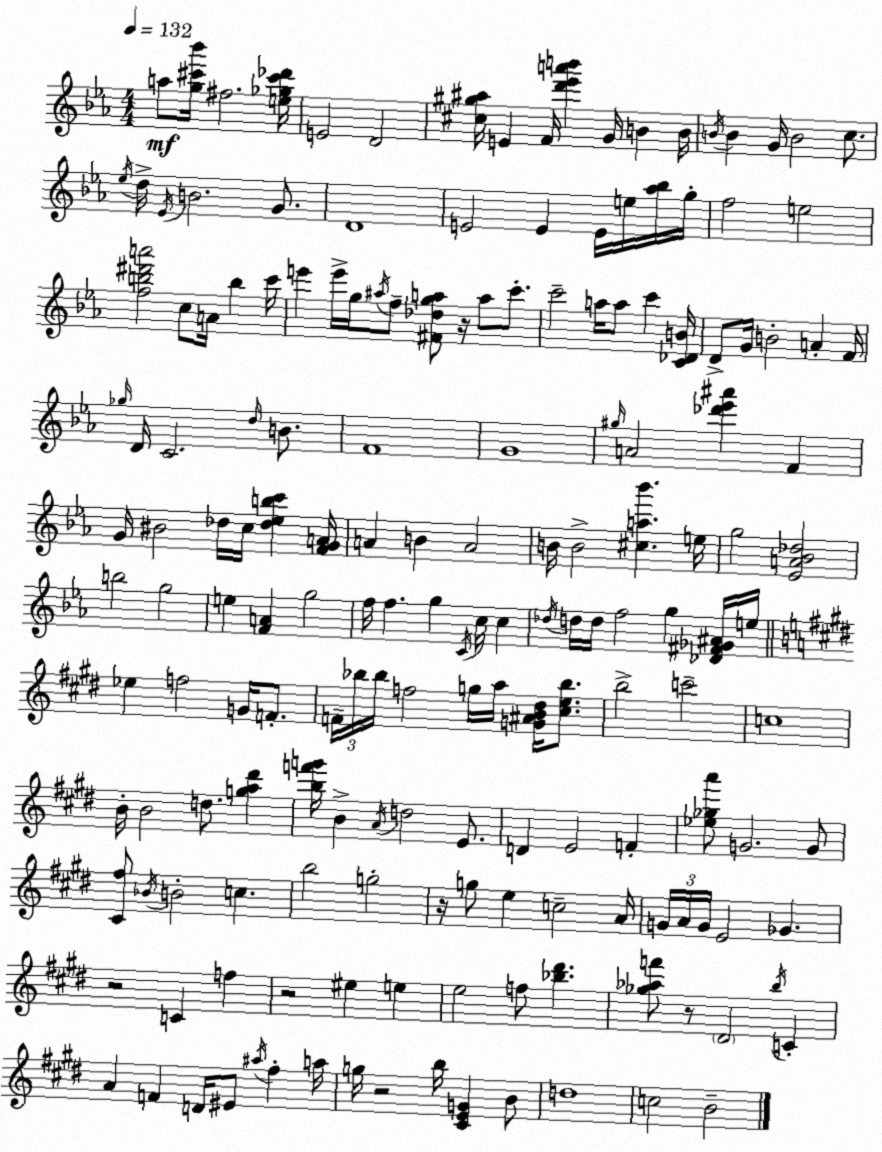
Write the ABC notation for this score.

X:1
T:
M:4/4
L:1/8
Q:1/4=132
K:Eb
!mf!=a [g^c'b']/2 ^f6 [=e_g^c'_d']/2 | =E4 D4 | [^c^g^a]/2 =E2 F/2 [d'_e'=a'=b']2 =G/2 =B2 =B/2 | {/=B/2} =B2 G/2 =B4 c3/2 |
{/e/2} !accent!d/2 {/E/2} =B6 G3/2 | D8 | =E4 =E2 =E/2 =e/2 [ab]/2 .g/2 | f4 =e4 |
[f=b^d'=a']4 c =A/2 =b2 c'/2 | =e'2 !accent!=e'/2 g/2 {/^a/2} !tenuto!f [^F_dg=a] z/2 =a .c'3/2 | !tenuto!c'4 =a/2 =a c'2 [C_D=B]/2 | !accent!D G/2 .=B4 .=A2 F/2 |
{_g/2} D/2 C6 {d/2} =B3/2 | F8 | G8 | {^g/2} =A4 [_d'e'^a']2 F2 |
G/2 ^B4 _d/2 c/2 [_de=bc']2 [FG=A]/2 | =A2 =B2 =A4 | =B/2 !accent!=B4 [^c=a_b']3 =e/2 | g4 [E=AB_d]4 |
=b4 g4 | =e2 [F=A]2 g4 | f/2 f3 g2 {/C/2} c/2 c2 | {/_d/2} =d/2 =d/2 f4 g2 [_D^F_G^A]/2 =e/2 ||
K:E
_e2 =f4 =G/2 .=F3/2 | (3!tenuto!=F/2 _b/2 _b/2 =f4 =g/2 a/2 [=G^A=Bd]/2 [ce_b]3/2 | !accent!b4 !tenuto!=c'4 | =c8 |
.B/2 B4 =d3/2 [=ga^d']2 | [b=f'=g']/2 !accent!B2 {/A/2} =d4 E3/2 | =D2 E4 .=F2 | [_e_ga'] =G6 =G |
[Cf] {/_B/2} .=B4 =c3 | b4 .=g4 | z/2 =g e2 !tenuto!=c4 A/2 | (3=G/2 A/2 =G/2 E4 _G3 |
z4 =C2 =f2 | z4 ^e2 =e2 | e4 =f [_bd']3 | [_g_a=f'] z D4 {/b/2} .=C2 |
A2 =F2 =D/2 ^E {/^a/2} .^f2 =a/2 | =g/2 z4 b/2 [CE=G]2 B | =d8 | =c4 !tenuto!B4 |]